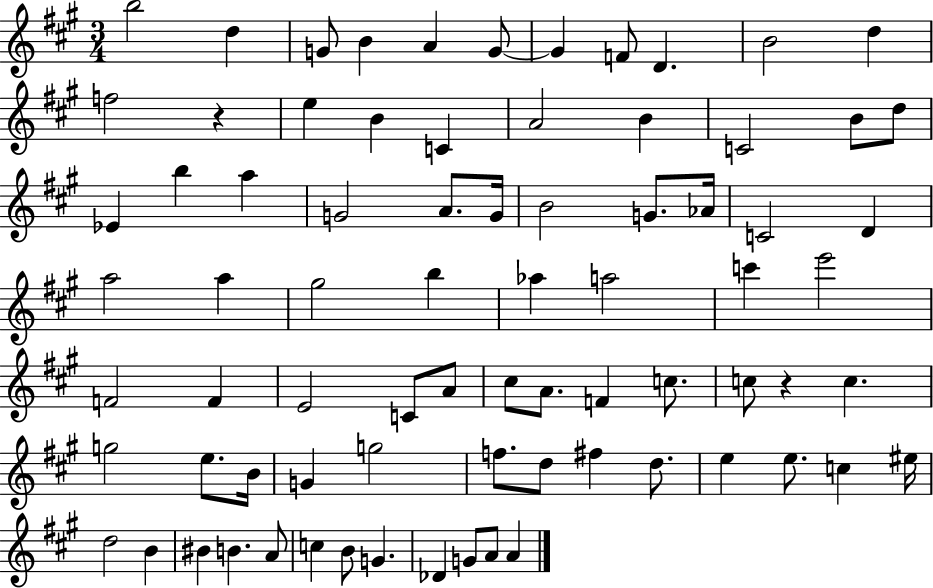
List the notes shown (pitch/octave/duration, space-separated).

B5/h D5/q G4/e B4/q A4/q G4/e G4/q F4/e D4/q. B4/h D5/q F5/h R/q E5/q B4/q C4/q A4/h B4/q C4/h B4/e D5/e Eb4/q B5/q A5/q G4/h A4/e. G4/s B4/h G4/e. Ab4/s C4/h D4/q A5/h A5/q G#5/h B5/q Ab5/q A5/h C6/q E6/h F4/h F4/q E4/h C4/e A4/e C#5/e A4/e. F4/q C5/e. C5/e R/q C5/q. G5/h E5/e. B4/s G4/q G5/h F5/e. D5/e F#5/q D5/e. E5/q E5/e. C5/q E#5/s D5/h B4/q B#4/q B4/q. A4/e C5/q B4/e G4/q. Db4/q G4/e A4/e A4/q